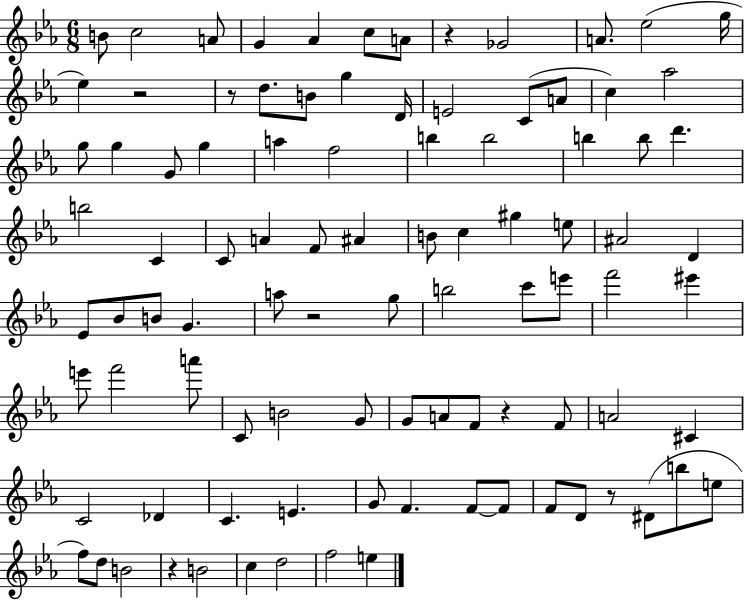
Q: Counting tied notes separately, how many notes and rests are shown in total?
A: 95